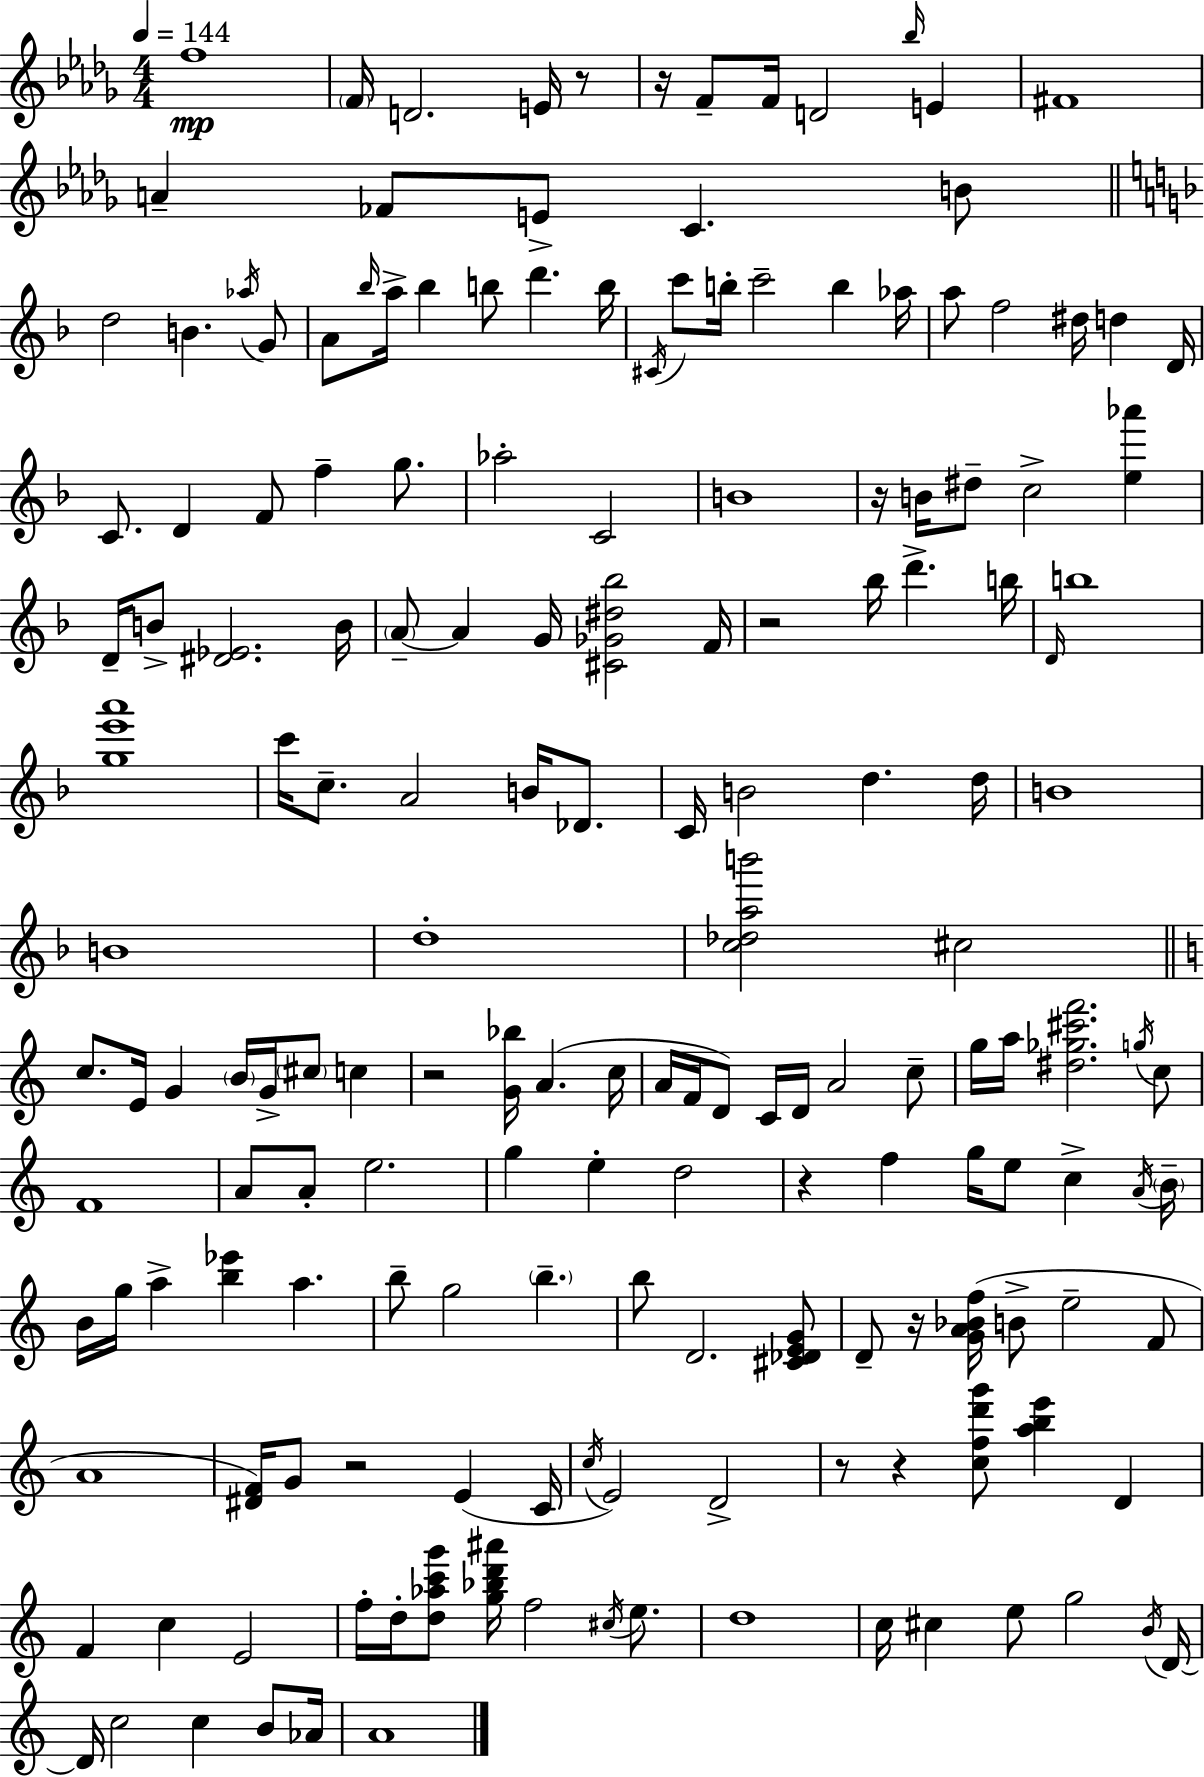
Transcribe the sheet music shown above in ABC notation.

X:1
T:
M:4/4
L:1/8
Q:1/4=144
K:Bbm
!mp!f8 | F/2 =D6 =E/2 z | z/2 !tenuto!F F/2 =D4 {b/2} =E2 | ^F8 |
!tenuto!=A2 _F !accent!=E C3 =B ||
K:F
d4 =B3 {/_a/2} G | A {b/2} !accent!a/2 b2 =b d'3 =b/2 | {/^C/2} =c' .=b/2 !tenuto!=c'4 =b2 _a/2 | a f4 ^d/2 =d2 =D/2 |
C3/2 D2 F !tenuto!f2 g3/2 | ._a4 C4 | =B8 | z/2 =B/2 !tenuto!^d !accent!c4 [e_a']2 |
!tenuto!D/2 !accent!=B [^D_E]6 =B/2 | !tenuto!A- A2 G/2 [^C_G^db]4 F/2 | z4 b/2 !accent!d'3 =b/2 | {D/2} =b8 |
[ge'a']8 | c'/2 !tenuto!c3/2 A4 =B/2 _D3/2 | C/2 =B4 d3 d/2 | =B8 |
=B8 | .d8 | [c_da=b']4 ^c4 ||
K:C
c3/2 E/2 G2 B/2 !accent!G/2 ^c =c2 | z4 [G_b]/2 (A3 c/2 | A/2 F/2 D) C/2 D/2 A4 !tenuto!c | g/2 a/2 [^d_g^c'f']6 {/=g/2} =c |
F8 | A .A e6 | g2 .e2 d4 | z2 f2 g/2 e !accent!c2 {/A/2} !tenuto!B/2 |
B/2 g/2 !accent!a2 [b_e']2 a3 | !tenuto!b g4 !tenuto!b3 | b D6 [^C_DEG] | !tenuto!D z/2 ([GA_Bf]/2 !accent!=B !tenuto!e4 F |
A8 | [^DF]/2) G z4 (E2 C/2 | {/c/2} E4) !accent!D4 | z z2 [cfd'g'] [abe']2 D2 |
F2 c2 E4 | .f/2 .d/2 [d_ac'g'] [g_bd'^a']/2 f4 {/^c/2} e3/2 | d8 | c/2 ^c2 e g4 {/B/2} D/2- |
D/2 c4 c2 B _A/2 | A8 |]